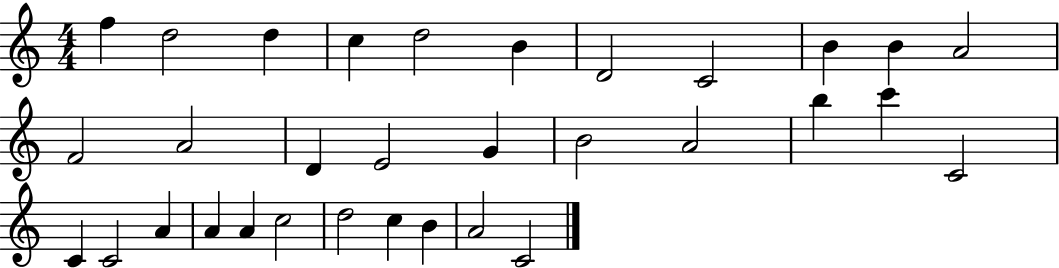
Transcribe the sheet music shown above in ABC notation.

X:1
T:
M:4/4
L:1/8
K:C
f2 d4 d2 | c2 d4 B2 | D4 C4 | B2 B2 A4 |
F4 A4 | D2 E4 G2 | B4 A4 | b2 c'2 C4 |
C2 C4 A2 | A2 A2 c4 | d4 c2 B2 | A4 C4 |]